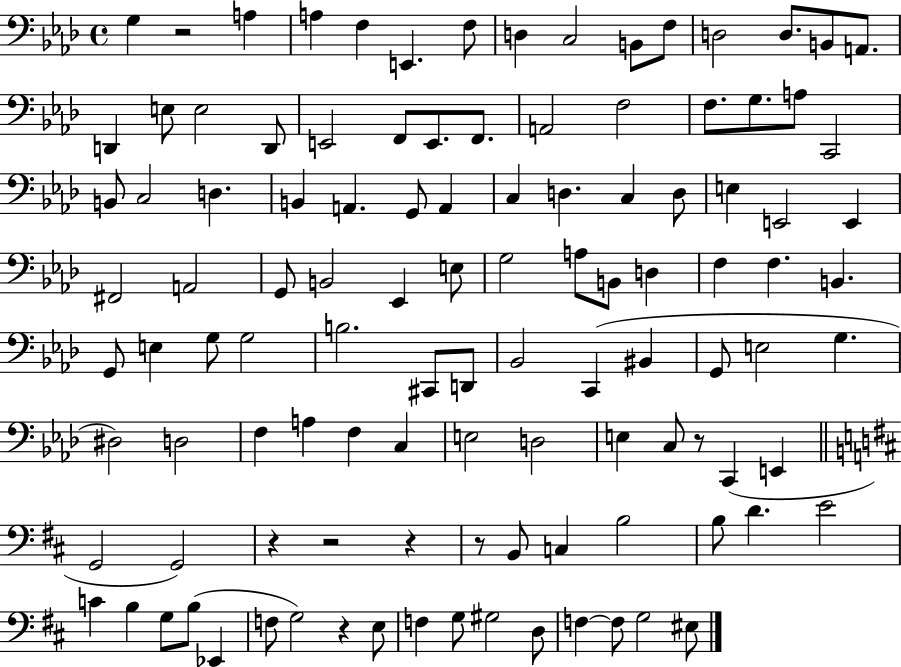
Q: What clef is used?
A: bass